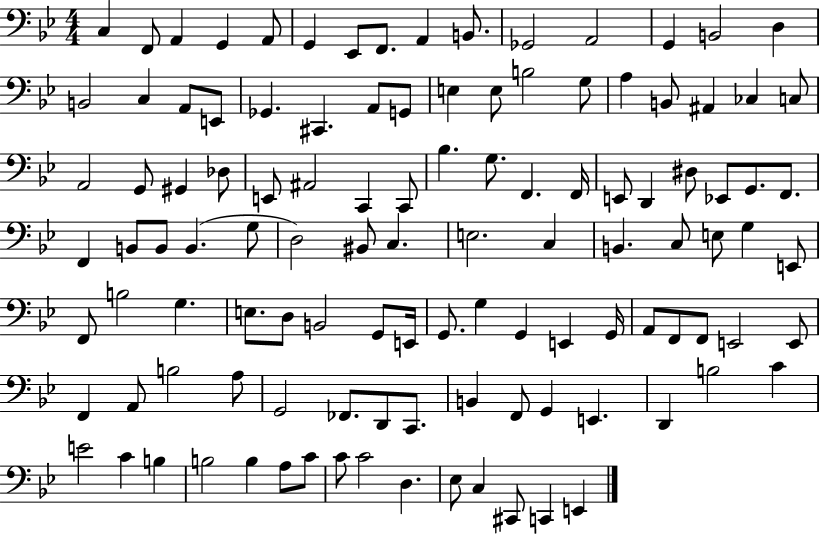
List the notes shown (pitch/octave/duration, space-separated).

C3/q F2/e A2/q G2/q A2/e G2/q Eb2/e F2/e. A2/q B2/e. Gb2/h A2/h G2/q B2/h D3/q B2/h C3/q A2/e E2/e Gb2/q. C#2/q. A2/e G2/e E3/q E3/e B3/h G3/e A3/q B2/e A#2/q Cb3/q C3/e A2/h G2/e G#2/q Db3/e E2/e A#2/h C2/q C2/e Bb3/q. G3/e. F2/q. F2/s E2/e D2/q D#3/e Eb2/e G2/e. F2/e. F2/q B2/e B2/e B2/q. G3/e D3/h B#2/e C3/q. E3/h. C3/q B2/q. C3/e E3/e G3/q E2/e F2/e B3/h G3/q. E3/e. D3/e B2/h G2/e E2/s G2/e. G3/q G2/q E2/q G2/s A2/e F2/e F2/e E2/h E2/e F2/q A2/e B3/h A3/e G2/h Fb2/e. D2/e C2/e. B2/q F2/e G2/q E2/q. D2/q B3/h C4/q E4/h C4/q B3/q B3/h B3/q A3/e C4/e C4/e C4/h D3/q. Eb3/e C3/q C#2/e C2/q E2/q